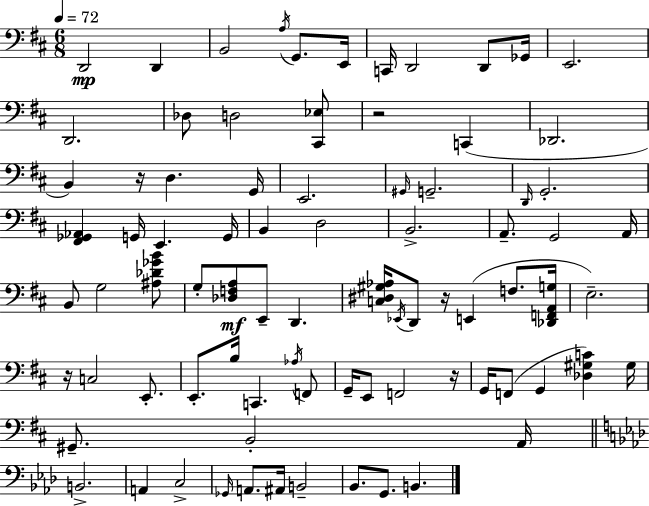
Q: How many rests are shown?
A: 5